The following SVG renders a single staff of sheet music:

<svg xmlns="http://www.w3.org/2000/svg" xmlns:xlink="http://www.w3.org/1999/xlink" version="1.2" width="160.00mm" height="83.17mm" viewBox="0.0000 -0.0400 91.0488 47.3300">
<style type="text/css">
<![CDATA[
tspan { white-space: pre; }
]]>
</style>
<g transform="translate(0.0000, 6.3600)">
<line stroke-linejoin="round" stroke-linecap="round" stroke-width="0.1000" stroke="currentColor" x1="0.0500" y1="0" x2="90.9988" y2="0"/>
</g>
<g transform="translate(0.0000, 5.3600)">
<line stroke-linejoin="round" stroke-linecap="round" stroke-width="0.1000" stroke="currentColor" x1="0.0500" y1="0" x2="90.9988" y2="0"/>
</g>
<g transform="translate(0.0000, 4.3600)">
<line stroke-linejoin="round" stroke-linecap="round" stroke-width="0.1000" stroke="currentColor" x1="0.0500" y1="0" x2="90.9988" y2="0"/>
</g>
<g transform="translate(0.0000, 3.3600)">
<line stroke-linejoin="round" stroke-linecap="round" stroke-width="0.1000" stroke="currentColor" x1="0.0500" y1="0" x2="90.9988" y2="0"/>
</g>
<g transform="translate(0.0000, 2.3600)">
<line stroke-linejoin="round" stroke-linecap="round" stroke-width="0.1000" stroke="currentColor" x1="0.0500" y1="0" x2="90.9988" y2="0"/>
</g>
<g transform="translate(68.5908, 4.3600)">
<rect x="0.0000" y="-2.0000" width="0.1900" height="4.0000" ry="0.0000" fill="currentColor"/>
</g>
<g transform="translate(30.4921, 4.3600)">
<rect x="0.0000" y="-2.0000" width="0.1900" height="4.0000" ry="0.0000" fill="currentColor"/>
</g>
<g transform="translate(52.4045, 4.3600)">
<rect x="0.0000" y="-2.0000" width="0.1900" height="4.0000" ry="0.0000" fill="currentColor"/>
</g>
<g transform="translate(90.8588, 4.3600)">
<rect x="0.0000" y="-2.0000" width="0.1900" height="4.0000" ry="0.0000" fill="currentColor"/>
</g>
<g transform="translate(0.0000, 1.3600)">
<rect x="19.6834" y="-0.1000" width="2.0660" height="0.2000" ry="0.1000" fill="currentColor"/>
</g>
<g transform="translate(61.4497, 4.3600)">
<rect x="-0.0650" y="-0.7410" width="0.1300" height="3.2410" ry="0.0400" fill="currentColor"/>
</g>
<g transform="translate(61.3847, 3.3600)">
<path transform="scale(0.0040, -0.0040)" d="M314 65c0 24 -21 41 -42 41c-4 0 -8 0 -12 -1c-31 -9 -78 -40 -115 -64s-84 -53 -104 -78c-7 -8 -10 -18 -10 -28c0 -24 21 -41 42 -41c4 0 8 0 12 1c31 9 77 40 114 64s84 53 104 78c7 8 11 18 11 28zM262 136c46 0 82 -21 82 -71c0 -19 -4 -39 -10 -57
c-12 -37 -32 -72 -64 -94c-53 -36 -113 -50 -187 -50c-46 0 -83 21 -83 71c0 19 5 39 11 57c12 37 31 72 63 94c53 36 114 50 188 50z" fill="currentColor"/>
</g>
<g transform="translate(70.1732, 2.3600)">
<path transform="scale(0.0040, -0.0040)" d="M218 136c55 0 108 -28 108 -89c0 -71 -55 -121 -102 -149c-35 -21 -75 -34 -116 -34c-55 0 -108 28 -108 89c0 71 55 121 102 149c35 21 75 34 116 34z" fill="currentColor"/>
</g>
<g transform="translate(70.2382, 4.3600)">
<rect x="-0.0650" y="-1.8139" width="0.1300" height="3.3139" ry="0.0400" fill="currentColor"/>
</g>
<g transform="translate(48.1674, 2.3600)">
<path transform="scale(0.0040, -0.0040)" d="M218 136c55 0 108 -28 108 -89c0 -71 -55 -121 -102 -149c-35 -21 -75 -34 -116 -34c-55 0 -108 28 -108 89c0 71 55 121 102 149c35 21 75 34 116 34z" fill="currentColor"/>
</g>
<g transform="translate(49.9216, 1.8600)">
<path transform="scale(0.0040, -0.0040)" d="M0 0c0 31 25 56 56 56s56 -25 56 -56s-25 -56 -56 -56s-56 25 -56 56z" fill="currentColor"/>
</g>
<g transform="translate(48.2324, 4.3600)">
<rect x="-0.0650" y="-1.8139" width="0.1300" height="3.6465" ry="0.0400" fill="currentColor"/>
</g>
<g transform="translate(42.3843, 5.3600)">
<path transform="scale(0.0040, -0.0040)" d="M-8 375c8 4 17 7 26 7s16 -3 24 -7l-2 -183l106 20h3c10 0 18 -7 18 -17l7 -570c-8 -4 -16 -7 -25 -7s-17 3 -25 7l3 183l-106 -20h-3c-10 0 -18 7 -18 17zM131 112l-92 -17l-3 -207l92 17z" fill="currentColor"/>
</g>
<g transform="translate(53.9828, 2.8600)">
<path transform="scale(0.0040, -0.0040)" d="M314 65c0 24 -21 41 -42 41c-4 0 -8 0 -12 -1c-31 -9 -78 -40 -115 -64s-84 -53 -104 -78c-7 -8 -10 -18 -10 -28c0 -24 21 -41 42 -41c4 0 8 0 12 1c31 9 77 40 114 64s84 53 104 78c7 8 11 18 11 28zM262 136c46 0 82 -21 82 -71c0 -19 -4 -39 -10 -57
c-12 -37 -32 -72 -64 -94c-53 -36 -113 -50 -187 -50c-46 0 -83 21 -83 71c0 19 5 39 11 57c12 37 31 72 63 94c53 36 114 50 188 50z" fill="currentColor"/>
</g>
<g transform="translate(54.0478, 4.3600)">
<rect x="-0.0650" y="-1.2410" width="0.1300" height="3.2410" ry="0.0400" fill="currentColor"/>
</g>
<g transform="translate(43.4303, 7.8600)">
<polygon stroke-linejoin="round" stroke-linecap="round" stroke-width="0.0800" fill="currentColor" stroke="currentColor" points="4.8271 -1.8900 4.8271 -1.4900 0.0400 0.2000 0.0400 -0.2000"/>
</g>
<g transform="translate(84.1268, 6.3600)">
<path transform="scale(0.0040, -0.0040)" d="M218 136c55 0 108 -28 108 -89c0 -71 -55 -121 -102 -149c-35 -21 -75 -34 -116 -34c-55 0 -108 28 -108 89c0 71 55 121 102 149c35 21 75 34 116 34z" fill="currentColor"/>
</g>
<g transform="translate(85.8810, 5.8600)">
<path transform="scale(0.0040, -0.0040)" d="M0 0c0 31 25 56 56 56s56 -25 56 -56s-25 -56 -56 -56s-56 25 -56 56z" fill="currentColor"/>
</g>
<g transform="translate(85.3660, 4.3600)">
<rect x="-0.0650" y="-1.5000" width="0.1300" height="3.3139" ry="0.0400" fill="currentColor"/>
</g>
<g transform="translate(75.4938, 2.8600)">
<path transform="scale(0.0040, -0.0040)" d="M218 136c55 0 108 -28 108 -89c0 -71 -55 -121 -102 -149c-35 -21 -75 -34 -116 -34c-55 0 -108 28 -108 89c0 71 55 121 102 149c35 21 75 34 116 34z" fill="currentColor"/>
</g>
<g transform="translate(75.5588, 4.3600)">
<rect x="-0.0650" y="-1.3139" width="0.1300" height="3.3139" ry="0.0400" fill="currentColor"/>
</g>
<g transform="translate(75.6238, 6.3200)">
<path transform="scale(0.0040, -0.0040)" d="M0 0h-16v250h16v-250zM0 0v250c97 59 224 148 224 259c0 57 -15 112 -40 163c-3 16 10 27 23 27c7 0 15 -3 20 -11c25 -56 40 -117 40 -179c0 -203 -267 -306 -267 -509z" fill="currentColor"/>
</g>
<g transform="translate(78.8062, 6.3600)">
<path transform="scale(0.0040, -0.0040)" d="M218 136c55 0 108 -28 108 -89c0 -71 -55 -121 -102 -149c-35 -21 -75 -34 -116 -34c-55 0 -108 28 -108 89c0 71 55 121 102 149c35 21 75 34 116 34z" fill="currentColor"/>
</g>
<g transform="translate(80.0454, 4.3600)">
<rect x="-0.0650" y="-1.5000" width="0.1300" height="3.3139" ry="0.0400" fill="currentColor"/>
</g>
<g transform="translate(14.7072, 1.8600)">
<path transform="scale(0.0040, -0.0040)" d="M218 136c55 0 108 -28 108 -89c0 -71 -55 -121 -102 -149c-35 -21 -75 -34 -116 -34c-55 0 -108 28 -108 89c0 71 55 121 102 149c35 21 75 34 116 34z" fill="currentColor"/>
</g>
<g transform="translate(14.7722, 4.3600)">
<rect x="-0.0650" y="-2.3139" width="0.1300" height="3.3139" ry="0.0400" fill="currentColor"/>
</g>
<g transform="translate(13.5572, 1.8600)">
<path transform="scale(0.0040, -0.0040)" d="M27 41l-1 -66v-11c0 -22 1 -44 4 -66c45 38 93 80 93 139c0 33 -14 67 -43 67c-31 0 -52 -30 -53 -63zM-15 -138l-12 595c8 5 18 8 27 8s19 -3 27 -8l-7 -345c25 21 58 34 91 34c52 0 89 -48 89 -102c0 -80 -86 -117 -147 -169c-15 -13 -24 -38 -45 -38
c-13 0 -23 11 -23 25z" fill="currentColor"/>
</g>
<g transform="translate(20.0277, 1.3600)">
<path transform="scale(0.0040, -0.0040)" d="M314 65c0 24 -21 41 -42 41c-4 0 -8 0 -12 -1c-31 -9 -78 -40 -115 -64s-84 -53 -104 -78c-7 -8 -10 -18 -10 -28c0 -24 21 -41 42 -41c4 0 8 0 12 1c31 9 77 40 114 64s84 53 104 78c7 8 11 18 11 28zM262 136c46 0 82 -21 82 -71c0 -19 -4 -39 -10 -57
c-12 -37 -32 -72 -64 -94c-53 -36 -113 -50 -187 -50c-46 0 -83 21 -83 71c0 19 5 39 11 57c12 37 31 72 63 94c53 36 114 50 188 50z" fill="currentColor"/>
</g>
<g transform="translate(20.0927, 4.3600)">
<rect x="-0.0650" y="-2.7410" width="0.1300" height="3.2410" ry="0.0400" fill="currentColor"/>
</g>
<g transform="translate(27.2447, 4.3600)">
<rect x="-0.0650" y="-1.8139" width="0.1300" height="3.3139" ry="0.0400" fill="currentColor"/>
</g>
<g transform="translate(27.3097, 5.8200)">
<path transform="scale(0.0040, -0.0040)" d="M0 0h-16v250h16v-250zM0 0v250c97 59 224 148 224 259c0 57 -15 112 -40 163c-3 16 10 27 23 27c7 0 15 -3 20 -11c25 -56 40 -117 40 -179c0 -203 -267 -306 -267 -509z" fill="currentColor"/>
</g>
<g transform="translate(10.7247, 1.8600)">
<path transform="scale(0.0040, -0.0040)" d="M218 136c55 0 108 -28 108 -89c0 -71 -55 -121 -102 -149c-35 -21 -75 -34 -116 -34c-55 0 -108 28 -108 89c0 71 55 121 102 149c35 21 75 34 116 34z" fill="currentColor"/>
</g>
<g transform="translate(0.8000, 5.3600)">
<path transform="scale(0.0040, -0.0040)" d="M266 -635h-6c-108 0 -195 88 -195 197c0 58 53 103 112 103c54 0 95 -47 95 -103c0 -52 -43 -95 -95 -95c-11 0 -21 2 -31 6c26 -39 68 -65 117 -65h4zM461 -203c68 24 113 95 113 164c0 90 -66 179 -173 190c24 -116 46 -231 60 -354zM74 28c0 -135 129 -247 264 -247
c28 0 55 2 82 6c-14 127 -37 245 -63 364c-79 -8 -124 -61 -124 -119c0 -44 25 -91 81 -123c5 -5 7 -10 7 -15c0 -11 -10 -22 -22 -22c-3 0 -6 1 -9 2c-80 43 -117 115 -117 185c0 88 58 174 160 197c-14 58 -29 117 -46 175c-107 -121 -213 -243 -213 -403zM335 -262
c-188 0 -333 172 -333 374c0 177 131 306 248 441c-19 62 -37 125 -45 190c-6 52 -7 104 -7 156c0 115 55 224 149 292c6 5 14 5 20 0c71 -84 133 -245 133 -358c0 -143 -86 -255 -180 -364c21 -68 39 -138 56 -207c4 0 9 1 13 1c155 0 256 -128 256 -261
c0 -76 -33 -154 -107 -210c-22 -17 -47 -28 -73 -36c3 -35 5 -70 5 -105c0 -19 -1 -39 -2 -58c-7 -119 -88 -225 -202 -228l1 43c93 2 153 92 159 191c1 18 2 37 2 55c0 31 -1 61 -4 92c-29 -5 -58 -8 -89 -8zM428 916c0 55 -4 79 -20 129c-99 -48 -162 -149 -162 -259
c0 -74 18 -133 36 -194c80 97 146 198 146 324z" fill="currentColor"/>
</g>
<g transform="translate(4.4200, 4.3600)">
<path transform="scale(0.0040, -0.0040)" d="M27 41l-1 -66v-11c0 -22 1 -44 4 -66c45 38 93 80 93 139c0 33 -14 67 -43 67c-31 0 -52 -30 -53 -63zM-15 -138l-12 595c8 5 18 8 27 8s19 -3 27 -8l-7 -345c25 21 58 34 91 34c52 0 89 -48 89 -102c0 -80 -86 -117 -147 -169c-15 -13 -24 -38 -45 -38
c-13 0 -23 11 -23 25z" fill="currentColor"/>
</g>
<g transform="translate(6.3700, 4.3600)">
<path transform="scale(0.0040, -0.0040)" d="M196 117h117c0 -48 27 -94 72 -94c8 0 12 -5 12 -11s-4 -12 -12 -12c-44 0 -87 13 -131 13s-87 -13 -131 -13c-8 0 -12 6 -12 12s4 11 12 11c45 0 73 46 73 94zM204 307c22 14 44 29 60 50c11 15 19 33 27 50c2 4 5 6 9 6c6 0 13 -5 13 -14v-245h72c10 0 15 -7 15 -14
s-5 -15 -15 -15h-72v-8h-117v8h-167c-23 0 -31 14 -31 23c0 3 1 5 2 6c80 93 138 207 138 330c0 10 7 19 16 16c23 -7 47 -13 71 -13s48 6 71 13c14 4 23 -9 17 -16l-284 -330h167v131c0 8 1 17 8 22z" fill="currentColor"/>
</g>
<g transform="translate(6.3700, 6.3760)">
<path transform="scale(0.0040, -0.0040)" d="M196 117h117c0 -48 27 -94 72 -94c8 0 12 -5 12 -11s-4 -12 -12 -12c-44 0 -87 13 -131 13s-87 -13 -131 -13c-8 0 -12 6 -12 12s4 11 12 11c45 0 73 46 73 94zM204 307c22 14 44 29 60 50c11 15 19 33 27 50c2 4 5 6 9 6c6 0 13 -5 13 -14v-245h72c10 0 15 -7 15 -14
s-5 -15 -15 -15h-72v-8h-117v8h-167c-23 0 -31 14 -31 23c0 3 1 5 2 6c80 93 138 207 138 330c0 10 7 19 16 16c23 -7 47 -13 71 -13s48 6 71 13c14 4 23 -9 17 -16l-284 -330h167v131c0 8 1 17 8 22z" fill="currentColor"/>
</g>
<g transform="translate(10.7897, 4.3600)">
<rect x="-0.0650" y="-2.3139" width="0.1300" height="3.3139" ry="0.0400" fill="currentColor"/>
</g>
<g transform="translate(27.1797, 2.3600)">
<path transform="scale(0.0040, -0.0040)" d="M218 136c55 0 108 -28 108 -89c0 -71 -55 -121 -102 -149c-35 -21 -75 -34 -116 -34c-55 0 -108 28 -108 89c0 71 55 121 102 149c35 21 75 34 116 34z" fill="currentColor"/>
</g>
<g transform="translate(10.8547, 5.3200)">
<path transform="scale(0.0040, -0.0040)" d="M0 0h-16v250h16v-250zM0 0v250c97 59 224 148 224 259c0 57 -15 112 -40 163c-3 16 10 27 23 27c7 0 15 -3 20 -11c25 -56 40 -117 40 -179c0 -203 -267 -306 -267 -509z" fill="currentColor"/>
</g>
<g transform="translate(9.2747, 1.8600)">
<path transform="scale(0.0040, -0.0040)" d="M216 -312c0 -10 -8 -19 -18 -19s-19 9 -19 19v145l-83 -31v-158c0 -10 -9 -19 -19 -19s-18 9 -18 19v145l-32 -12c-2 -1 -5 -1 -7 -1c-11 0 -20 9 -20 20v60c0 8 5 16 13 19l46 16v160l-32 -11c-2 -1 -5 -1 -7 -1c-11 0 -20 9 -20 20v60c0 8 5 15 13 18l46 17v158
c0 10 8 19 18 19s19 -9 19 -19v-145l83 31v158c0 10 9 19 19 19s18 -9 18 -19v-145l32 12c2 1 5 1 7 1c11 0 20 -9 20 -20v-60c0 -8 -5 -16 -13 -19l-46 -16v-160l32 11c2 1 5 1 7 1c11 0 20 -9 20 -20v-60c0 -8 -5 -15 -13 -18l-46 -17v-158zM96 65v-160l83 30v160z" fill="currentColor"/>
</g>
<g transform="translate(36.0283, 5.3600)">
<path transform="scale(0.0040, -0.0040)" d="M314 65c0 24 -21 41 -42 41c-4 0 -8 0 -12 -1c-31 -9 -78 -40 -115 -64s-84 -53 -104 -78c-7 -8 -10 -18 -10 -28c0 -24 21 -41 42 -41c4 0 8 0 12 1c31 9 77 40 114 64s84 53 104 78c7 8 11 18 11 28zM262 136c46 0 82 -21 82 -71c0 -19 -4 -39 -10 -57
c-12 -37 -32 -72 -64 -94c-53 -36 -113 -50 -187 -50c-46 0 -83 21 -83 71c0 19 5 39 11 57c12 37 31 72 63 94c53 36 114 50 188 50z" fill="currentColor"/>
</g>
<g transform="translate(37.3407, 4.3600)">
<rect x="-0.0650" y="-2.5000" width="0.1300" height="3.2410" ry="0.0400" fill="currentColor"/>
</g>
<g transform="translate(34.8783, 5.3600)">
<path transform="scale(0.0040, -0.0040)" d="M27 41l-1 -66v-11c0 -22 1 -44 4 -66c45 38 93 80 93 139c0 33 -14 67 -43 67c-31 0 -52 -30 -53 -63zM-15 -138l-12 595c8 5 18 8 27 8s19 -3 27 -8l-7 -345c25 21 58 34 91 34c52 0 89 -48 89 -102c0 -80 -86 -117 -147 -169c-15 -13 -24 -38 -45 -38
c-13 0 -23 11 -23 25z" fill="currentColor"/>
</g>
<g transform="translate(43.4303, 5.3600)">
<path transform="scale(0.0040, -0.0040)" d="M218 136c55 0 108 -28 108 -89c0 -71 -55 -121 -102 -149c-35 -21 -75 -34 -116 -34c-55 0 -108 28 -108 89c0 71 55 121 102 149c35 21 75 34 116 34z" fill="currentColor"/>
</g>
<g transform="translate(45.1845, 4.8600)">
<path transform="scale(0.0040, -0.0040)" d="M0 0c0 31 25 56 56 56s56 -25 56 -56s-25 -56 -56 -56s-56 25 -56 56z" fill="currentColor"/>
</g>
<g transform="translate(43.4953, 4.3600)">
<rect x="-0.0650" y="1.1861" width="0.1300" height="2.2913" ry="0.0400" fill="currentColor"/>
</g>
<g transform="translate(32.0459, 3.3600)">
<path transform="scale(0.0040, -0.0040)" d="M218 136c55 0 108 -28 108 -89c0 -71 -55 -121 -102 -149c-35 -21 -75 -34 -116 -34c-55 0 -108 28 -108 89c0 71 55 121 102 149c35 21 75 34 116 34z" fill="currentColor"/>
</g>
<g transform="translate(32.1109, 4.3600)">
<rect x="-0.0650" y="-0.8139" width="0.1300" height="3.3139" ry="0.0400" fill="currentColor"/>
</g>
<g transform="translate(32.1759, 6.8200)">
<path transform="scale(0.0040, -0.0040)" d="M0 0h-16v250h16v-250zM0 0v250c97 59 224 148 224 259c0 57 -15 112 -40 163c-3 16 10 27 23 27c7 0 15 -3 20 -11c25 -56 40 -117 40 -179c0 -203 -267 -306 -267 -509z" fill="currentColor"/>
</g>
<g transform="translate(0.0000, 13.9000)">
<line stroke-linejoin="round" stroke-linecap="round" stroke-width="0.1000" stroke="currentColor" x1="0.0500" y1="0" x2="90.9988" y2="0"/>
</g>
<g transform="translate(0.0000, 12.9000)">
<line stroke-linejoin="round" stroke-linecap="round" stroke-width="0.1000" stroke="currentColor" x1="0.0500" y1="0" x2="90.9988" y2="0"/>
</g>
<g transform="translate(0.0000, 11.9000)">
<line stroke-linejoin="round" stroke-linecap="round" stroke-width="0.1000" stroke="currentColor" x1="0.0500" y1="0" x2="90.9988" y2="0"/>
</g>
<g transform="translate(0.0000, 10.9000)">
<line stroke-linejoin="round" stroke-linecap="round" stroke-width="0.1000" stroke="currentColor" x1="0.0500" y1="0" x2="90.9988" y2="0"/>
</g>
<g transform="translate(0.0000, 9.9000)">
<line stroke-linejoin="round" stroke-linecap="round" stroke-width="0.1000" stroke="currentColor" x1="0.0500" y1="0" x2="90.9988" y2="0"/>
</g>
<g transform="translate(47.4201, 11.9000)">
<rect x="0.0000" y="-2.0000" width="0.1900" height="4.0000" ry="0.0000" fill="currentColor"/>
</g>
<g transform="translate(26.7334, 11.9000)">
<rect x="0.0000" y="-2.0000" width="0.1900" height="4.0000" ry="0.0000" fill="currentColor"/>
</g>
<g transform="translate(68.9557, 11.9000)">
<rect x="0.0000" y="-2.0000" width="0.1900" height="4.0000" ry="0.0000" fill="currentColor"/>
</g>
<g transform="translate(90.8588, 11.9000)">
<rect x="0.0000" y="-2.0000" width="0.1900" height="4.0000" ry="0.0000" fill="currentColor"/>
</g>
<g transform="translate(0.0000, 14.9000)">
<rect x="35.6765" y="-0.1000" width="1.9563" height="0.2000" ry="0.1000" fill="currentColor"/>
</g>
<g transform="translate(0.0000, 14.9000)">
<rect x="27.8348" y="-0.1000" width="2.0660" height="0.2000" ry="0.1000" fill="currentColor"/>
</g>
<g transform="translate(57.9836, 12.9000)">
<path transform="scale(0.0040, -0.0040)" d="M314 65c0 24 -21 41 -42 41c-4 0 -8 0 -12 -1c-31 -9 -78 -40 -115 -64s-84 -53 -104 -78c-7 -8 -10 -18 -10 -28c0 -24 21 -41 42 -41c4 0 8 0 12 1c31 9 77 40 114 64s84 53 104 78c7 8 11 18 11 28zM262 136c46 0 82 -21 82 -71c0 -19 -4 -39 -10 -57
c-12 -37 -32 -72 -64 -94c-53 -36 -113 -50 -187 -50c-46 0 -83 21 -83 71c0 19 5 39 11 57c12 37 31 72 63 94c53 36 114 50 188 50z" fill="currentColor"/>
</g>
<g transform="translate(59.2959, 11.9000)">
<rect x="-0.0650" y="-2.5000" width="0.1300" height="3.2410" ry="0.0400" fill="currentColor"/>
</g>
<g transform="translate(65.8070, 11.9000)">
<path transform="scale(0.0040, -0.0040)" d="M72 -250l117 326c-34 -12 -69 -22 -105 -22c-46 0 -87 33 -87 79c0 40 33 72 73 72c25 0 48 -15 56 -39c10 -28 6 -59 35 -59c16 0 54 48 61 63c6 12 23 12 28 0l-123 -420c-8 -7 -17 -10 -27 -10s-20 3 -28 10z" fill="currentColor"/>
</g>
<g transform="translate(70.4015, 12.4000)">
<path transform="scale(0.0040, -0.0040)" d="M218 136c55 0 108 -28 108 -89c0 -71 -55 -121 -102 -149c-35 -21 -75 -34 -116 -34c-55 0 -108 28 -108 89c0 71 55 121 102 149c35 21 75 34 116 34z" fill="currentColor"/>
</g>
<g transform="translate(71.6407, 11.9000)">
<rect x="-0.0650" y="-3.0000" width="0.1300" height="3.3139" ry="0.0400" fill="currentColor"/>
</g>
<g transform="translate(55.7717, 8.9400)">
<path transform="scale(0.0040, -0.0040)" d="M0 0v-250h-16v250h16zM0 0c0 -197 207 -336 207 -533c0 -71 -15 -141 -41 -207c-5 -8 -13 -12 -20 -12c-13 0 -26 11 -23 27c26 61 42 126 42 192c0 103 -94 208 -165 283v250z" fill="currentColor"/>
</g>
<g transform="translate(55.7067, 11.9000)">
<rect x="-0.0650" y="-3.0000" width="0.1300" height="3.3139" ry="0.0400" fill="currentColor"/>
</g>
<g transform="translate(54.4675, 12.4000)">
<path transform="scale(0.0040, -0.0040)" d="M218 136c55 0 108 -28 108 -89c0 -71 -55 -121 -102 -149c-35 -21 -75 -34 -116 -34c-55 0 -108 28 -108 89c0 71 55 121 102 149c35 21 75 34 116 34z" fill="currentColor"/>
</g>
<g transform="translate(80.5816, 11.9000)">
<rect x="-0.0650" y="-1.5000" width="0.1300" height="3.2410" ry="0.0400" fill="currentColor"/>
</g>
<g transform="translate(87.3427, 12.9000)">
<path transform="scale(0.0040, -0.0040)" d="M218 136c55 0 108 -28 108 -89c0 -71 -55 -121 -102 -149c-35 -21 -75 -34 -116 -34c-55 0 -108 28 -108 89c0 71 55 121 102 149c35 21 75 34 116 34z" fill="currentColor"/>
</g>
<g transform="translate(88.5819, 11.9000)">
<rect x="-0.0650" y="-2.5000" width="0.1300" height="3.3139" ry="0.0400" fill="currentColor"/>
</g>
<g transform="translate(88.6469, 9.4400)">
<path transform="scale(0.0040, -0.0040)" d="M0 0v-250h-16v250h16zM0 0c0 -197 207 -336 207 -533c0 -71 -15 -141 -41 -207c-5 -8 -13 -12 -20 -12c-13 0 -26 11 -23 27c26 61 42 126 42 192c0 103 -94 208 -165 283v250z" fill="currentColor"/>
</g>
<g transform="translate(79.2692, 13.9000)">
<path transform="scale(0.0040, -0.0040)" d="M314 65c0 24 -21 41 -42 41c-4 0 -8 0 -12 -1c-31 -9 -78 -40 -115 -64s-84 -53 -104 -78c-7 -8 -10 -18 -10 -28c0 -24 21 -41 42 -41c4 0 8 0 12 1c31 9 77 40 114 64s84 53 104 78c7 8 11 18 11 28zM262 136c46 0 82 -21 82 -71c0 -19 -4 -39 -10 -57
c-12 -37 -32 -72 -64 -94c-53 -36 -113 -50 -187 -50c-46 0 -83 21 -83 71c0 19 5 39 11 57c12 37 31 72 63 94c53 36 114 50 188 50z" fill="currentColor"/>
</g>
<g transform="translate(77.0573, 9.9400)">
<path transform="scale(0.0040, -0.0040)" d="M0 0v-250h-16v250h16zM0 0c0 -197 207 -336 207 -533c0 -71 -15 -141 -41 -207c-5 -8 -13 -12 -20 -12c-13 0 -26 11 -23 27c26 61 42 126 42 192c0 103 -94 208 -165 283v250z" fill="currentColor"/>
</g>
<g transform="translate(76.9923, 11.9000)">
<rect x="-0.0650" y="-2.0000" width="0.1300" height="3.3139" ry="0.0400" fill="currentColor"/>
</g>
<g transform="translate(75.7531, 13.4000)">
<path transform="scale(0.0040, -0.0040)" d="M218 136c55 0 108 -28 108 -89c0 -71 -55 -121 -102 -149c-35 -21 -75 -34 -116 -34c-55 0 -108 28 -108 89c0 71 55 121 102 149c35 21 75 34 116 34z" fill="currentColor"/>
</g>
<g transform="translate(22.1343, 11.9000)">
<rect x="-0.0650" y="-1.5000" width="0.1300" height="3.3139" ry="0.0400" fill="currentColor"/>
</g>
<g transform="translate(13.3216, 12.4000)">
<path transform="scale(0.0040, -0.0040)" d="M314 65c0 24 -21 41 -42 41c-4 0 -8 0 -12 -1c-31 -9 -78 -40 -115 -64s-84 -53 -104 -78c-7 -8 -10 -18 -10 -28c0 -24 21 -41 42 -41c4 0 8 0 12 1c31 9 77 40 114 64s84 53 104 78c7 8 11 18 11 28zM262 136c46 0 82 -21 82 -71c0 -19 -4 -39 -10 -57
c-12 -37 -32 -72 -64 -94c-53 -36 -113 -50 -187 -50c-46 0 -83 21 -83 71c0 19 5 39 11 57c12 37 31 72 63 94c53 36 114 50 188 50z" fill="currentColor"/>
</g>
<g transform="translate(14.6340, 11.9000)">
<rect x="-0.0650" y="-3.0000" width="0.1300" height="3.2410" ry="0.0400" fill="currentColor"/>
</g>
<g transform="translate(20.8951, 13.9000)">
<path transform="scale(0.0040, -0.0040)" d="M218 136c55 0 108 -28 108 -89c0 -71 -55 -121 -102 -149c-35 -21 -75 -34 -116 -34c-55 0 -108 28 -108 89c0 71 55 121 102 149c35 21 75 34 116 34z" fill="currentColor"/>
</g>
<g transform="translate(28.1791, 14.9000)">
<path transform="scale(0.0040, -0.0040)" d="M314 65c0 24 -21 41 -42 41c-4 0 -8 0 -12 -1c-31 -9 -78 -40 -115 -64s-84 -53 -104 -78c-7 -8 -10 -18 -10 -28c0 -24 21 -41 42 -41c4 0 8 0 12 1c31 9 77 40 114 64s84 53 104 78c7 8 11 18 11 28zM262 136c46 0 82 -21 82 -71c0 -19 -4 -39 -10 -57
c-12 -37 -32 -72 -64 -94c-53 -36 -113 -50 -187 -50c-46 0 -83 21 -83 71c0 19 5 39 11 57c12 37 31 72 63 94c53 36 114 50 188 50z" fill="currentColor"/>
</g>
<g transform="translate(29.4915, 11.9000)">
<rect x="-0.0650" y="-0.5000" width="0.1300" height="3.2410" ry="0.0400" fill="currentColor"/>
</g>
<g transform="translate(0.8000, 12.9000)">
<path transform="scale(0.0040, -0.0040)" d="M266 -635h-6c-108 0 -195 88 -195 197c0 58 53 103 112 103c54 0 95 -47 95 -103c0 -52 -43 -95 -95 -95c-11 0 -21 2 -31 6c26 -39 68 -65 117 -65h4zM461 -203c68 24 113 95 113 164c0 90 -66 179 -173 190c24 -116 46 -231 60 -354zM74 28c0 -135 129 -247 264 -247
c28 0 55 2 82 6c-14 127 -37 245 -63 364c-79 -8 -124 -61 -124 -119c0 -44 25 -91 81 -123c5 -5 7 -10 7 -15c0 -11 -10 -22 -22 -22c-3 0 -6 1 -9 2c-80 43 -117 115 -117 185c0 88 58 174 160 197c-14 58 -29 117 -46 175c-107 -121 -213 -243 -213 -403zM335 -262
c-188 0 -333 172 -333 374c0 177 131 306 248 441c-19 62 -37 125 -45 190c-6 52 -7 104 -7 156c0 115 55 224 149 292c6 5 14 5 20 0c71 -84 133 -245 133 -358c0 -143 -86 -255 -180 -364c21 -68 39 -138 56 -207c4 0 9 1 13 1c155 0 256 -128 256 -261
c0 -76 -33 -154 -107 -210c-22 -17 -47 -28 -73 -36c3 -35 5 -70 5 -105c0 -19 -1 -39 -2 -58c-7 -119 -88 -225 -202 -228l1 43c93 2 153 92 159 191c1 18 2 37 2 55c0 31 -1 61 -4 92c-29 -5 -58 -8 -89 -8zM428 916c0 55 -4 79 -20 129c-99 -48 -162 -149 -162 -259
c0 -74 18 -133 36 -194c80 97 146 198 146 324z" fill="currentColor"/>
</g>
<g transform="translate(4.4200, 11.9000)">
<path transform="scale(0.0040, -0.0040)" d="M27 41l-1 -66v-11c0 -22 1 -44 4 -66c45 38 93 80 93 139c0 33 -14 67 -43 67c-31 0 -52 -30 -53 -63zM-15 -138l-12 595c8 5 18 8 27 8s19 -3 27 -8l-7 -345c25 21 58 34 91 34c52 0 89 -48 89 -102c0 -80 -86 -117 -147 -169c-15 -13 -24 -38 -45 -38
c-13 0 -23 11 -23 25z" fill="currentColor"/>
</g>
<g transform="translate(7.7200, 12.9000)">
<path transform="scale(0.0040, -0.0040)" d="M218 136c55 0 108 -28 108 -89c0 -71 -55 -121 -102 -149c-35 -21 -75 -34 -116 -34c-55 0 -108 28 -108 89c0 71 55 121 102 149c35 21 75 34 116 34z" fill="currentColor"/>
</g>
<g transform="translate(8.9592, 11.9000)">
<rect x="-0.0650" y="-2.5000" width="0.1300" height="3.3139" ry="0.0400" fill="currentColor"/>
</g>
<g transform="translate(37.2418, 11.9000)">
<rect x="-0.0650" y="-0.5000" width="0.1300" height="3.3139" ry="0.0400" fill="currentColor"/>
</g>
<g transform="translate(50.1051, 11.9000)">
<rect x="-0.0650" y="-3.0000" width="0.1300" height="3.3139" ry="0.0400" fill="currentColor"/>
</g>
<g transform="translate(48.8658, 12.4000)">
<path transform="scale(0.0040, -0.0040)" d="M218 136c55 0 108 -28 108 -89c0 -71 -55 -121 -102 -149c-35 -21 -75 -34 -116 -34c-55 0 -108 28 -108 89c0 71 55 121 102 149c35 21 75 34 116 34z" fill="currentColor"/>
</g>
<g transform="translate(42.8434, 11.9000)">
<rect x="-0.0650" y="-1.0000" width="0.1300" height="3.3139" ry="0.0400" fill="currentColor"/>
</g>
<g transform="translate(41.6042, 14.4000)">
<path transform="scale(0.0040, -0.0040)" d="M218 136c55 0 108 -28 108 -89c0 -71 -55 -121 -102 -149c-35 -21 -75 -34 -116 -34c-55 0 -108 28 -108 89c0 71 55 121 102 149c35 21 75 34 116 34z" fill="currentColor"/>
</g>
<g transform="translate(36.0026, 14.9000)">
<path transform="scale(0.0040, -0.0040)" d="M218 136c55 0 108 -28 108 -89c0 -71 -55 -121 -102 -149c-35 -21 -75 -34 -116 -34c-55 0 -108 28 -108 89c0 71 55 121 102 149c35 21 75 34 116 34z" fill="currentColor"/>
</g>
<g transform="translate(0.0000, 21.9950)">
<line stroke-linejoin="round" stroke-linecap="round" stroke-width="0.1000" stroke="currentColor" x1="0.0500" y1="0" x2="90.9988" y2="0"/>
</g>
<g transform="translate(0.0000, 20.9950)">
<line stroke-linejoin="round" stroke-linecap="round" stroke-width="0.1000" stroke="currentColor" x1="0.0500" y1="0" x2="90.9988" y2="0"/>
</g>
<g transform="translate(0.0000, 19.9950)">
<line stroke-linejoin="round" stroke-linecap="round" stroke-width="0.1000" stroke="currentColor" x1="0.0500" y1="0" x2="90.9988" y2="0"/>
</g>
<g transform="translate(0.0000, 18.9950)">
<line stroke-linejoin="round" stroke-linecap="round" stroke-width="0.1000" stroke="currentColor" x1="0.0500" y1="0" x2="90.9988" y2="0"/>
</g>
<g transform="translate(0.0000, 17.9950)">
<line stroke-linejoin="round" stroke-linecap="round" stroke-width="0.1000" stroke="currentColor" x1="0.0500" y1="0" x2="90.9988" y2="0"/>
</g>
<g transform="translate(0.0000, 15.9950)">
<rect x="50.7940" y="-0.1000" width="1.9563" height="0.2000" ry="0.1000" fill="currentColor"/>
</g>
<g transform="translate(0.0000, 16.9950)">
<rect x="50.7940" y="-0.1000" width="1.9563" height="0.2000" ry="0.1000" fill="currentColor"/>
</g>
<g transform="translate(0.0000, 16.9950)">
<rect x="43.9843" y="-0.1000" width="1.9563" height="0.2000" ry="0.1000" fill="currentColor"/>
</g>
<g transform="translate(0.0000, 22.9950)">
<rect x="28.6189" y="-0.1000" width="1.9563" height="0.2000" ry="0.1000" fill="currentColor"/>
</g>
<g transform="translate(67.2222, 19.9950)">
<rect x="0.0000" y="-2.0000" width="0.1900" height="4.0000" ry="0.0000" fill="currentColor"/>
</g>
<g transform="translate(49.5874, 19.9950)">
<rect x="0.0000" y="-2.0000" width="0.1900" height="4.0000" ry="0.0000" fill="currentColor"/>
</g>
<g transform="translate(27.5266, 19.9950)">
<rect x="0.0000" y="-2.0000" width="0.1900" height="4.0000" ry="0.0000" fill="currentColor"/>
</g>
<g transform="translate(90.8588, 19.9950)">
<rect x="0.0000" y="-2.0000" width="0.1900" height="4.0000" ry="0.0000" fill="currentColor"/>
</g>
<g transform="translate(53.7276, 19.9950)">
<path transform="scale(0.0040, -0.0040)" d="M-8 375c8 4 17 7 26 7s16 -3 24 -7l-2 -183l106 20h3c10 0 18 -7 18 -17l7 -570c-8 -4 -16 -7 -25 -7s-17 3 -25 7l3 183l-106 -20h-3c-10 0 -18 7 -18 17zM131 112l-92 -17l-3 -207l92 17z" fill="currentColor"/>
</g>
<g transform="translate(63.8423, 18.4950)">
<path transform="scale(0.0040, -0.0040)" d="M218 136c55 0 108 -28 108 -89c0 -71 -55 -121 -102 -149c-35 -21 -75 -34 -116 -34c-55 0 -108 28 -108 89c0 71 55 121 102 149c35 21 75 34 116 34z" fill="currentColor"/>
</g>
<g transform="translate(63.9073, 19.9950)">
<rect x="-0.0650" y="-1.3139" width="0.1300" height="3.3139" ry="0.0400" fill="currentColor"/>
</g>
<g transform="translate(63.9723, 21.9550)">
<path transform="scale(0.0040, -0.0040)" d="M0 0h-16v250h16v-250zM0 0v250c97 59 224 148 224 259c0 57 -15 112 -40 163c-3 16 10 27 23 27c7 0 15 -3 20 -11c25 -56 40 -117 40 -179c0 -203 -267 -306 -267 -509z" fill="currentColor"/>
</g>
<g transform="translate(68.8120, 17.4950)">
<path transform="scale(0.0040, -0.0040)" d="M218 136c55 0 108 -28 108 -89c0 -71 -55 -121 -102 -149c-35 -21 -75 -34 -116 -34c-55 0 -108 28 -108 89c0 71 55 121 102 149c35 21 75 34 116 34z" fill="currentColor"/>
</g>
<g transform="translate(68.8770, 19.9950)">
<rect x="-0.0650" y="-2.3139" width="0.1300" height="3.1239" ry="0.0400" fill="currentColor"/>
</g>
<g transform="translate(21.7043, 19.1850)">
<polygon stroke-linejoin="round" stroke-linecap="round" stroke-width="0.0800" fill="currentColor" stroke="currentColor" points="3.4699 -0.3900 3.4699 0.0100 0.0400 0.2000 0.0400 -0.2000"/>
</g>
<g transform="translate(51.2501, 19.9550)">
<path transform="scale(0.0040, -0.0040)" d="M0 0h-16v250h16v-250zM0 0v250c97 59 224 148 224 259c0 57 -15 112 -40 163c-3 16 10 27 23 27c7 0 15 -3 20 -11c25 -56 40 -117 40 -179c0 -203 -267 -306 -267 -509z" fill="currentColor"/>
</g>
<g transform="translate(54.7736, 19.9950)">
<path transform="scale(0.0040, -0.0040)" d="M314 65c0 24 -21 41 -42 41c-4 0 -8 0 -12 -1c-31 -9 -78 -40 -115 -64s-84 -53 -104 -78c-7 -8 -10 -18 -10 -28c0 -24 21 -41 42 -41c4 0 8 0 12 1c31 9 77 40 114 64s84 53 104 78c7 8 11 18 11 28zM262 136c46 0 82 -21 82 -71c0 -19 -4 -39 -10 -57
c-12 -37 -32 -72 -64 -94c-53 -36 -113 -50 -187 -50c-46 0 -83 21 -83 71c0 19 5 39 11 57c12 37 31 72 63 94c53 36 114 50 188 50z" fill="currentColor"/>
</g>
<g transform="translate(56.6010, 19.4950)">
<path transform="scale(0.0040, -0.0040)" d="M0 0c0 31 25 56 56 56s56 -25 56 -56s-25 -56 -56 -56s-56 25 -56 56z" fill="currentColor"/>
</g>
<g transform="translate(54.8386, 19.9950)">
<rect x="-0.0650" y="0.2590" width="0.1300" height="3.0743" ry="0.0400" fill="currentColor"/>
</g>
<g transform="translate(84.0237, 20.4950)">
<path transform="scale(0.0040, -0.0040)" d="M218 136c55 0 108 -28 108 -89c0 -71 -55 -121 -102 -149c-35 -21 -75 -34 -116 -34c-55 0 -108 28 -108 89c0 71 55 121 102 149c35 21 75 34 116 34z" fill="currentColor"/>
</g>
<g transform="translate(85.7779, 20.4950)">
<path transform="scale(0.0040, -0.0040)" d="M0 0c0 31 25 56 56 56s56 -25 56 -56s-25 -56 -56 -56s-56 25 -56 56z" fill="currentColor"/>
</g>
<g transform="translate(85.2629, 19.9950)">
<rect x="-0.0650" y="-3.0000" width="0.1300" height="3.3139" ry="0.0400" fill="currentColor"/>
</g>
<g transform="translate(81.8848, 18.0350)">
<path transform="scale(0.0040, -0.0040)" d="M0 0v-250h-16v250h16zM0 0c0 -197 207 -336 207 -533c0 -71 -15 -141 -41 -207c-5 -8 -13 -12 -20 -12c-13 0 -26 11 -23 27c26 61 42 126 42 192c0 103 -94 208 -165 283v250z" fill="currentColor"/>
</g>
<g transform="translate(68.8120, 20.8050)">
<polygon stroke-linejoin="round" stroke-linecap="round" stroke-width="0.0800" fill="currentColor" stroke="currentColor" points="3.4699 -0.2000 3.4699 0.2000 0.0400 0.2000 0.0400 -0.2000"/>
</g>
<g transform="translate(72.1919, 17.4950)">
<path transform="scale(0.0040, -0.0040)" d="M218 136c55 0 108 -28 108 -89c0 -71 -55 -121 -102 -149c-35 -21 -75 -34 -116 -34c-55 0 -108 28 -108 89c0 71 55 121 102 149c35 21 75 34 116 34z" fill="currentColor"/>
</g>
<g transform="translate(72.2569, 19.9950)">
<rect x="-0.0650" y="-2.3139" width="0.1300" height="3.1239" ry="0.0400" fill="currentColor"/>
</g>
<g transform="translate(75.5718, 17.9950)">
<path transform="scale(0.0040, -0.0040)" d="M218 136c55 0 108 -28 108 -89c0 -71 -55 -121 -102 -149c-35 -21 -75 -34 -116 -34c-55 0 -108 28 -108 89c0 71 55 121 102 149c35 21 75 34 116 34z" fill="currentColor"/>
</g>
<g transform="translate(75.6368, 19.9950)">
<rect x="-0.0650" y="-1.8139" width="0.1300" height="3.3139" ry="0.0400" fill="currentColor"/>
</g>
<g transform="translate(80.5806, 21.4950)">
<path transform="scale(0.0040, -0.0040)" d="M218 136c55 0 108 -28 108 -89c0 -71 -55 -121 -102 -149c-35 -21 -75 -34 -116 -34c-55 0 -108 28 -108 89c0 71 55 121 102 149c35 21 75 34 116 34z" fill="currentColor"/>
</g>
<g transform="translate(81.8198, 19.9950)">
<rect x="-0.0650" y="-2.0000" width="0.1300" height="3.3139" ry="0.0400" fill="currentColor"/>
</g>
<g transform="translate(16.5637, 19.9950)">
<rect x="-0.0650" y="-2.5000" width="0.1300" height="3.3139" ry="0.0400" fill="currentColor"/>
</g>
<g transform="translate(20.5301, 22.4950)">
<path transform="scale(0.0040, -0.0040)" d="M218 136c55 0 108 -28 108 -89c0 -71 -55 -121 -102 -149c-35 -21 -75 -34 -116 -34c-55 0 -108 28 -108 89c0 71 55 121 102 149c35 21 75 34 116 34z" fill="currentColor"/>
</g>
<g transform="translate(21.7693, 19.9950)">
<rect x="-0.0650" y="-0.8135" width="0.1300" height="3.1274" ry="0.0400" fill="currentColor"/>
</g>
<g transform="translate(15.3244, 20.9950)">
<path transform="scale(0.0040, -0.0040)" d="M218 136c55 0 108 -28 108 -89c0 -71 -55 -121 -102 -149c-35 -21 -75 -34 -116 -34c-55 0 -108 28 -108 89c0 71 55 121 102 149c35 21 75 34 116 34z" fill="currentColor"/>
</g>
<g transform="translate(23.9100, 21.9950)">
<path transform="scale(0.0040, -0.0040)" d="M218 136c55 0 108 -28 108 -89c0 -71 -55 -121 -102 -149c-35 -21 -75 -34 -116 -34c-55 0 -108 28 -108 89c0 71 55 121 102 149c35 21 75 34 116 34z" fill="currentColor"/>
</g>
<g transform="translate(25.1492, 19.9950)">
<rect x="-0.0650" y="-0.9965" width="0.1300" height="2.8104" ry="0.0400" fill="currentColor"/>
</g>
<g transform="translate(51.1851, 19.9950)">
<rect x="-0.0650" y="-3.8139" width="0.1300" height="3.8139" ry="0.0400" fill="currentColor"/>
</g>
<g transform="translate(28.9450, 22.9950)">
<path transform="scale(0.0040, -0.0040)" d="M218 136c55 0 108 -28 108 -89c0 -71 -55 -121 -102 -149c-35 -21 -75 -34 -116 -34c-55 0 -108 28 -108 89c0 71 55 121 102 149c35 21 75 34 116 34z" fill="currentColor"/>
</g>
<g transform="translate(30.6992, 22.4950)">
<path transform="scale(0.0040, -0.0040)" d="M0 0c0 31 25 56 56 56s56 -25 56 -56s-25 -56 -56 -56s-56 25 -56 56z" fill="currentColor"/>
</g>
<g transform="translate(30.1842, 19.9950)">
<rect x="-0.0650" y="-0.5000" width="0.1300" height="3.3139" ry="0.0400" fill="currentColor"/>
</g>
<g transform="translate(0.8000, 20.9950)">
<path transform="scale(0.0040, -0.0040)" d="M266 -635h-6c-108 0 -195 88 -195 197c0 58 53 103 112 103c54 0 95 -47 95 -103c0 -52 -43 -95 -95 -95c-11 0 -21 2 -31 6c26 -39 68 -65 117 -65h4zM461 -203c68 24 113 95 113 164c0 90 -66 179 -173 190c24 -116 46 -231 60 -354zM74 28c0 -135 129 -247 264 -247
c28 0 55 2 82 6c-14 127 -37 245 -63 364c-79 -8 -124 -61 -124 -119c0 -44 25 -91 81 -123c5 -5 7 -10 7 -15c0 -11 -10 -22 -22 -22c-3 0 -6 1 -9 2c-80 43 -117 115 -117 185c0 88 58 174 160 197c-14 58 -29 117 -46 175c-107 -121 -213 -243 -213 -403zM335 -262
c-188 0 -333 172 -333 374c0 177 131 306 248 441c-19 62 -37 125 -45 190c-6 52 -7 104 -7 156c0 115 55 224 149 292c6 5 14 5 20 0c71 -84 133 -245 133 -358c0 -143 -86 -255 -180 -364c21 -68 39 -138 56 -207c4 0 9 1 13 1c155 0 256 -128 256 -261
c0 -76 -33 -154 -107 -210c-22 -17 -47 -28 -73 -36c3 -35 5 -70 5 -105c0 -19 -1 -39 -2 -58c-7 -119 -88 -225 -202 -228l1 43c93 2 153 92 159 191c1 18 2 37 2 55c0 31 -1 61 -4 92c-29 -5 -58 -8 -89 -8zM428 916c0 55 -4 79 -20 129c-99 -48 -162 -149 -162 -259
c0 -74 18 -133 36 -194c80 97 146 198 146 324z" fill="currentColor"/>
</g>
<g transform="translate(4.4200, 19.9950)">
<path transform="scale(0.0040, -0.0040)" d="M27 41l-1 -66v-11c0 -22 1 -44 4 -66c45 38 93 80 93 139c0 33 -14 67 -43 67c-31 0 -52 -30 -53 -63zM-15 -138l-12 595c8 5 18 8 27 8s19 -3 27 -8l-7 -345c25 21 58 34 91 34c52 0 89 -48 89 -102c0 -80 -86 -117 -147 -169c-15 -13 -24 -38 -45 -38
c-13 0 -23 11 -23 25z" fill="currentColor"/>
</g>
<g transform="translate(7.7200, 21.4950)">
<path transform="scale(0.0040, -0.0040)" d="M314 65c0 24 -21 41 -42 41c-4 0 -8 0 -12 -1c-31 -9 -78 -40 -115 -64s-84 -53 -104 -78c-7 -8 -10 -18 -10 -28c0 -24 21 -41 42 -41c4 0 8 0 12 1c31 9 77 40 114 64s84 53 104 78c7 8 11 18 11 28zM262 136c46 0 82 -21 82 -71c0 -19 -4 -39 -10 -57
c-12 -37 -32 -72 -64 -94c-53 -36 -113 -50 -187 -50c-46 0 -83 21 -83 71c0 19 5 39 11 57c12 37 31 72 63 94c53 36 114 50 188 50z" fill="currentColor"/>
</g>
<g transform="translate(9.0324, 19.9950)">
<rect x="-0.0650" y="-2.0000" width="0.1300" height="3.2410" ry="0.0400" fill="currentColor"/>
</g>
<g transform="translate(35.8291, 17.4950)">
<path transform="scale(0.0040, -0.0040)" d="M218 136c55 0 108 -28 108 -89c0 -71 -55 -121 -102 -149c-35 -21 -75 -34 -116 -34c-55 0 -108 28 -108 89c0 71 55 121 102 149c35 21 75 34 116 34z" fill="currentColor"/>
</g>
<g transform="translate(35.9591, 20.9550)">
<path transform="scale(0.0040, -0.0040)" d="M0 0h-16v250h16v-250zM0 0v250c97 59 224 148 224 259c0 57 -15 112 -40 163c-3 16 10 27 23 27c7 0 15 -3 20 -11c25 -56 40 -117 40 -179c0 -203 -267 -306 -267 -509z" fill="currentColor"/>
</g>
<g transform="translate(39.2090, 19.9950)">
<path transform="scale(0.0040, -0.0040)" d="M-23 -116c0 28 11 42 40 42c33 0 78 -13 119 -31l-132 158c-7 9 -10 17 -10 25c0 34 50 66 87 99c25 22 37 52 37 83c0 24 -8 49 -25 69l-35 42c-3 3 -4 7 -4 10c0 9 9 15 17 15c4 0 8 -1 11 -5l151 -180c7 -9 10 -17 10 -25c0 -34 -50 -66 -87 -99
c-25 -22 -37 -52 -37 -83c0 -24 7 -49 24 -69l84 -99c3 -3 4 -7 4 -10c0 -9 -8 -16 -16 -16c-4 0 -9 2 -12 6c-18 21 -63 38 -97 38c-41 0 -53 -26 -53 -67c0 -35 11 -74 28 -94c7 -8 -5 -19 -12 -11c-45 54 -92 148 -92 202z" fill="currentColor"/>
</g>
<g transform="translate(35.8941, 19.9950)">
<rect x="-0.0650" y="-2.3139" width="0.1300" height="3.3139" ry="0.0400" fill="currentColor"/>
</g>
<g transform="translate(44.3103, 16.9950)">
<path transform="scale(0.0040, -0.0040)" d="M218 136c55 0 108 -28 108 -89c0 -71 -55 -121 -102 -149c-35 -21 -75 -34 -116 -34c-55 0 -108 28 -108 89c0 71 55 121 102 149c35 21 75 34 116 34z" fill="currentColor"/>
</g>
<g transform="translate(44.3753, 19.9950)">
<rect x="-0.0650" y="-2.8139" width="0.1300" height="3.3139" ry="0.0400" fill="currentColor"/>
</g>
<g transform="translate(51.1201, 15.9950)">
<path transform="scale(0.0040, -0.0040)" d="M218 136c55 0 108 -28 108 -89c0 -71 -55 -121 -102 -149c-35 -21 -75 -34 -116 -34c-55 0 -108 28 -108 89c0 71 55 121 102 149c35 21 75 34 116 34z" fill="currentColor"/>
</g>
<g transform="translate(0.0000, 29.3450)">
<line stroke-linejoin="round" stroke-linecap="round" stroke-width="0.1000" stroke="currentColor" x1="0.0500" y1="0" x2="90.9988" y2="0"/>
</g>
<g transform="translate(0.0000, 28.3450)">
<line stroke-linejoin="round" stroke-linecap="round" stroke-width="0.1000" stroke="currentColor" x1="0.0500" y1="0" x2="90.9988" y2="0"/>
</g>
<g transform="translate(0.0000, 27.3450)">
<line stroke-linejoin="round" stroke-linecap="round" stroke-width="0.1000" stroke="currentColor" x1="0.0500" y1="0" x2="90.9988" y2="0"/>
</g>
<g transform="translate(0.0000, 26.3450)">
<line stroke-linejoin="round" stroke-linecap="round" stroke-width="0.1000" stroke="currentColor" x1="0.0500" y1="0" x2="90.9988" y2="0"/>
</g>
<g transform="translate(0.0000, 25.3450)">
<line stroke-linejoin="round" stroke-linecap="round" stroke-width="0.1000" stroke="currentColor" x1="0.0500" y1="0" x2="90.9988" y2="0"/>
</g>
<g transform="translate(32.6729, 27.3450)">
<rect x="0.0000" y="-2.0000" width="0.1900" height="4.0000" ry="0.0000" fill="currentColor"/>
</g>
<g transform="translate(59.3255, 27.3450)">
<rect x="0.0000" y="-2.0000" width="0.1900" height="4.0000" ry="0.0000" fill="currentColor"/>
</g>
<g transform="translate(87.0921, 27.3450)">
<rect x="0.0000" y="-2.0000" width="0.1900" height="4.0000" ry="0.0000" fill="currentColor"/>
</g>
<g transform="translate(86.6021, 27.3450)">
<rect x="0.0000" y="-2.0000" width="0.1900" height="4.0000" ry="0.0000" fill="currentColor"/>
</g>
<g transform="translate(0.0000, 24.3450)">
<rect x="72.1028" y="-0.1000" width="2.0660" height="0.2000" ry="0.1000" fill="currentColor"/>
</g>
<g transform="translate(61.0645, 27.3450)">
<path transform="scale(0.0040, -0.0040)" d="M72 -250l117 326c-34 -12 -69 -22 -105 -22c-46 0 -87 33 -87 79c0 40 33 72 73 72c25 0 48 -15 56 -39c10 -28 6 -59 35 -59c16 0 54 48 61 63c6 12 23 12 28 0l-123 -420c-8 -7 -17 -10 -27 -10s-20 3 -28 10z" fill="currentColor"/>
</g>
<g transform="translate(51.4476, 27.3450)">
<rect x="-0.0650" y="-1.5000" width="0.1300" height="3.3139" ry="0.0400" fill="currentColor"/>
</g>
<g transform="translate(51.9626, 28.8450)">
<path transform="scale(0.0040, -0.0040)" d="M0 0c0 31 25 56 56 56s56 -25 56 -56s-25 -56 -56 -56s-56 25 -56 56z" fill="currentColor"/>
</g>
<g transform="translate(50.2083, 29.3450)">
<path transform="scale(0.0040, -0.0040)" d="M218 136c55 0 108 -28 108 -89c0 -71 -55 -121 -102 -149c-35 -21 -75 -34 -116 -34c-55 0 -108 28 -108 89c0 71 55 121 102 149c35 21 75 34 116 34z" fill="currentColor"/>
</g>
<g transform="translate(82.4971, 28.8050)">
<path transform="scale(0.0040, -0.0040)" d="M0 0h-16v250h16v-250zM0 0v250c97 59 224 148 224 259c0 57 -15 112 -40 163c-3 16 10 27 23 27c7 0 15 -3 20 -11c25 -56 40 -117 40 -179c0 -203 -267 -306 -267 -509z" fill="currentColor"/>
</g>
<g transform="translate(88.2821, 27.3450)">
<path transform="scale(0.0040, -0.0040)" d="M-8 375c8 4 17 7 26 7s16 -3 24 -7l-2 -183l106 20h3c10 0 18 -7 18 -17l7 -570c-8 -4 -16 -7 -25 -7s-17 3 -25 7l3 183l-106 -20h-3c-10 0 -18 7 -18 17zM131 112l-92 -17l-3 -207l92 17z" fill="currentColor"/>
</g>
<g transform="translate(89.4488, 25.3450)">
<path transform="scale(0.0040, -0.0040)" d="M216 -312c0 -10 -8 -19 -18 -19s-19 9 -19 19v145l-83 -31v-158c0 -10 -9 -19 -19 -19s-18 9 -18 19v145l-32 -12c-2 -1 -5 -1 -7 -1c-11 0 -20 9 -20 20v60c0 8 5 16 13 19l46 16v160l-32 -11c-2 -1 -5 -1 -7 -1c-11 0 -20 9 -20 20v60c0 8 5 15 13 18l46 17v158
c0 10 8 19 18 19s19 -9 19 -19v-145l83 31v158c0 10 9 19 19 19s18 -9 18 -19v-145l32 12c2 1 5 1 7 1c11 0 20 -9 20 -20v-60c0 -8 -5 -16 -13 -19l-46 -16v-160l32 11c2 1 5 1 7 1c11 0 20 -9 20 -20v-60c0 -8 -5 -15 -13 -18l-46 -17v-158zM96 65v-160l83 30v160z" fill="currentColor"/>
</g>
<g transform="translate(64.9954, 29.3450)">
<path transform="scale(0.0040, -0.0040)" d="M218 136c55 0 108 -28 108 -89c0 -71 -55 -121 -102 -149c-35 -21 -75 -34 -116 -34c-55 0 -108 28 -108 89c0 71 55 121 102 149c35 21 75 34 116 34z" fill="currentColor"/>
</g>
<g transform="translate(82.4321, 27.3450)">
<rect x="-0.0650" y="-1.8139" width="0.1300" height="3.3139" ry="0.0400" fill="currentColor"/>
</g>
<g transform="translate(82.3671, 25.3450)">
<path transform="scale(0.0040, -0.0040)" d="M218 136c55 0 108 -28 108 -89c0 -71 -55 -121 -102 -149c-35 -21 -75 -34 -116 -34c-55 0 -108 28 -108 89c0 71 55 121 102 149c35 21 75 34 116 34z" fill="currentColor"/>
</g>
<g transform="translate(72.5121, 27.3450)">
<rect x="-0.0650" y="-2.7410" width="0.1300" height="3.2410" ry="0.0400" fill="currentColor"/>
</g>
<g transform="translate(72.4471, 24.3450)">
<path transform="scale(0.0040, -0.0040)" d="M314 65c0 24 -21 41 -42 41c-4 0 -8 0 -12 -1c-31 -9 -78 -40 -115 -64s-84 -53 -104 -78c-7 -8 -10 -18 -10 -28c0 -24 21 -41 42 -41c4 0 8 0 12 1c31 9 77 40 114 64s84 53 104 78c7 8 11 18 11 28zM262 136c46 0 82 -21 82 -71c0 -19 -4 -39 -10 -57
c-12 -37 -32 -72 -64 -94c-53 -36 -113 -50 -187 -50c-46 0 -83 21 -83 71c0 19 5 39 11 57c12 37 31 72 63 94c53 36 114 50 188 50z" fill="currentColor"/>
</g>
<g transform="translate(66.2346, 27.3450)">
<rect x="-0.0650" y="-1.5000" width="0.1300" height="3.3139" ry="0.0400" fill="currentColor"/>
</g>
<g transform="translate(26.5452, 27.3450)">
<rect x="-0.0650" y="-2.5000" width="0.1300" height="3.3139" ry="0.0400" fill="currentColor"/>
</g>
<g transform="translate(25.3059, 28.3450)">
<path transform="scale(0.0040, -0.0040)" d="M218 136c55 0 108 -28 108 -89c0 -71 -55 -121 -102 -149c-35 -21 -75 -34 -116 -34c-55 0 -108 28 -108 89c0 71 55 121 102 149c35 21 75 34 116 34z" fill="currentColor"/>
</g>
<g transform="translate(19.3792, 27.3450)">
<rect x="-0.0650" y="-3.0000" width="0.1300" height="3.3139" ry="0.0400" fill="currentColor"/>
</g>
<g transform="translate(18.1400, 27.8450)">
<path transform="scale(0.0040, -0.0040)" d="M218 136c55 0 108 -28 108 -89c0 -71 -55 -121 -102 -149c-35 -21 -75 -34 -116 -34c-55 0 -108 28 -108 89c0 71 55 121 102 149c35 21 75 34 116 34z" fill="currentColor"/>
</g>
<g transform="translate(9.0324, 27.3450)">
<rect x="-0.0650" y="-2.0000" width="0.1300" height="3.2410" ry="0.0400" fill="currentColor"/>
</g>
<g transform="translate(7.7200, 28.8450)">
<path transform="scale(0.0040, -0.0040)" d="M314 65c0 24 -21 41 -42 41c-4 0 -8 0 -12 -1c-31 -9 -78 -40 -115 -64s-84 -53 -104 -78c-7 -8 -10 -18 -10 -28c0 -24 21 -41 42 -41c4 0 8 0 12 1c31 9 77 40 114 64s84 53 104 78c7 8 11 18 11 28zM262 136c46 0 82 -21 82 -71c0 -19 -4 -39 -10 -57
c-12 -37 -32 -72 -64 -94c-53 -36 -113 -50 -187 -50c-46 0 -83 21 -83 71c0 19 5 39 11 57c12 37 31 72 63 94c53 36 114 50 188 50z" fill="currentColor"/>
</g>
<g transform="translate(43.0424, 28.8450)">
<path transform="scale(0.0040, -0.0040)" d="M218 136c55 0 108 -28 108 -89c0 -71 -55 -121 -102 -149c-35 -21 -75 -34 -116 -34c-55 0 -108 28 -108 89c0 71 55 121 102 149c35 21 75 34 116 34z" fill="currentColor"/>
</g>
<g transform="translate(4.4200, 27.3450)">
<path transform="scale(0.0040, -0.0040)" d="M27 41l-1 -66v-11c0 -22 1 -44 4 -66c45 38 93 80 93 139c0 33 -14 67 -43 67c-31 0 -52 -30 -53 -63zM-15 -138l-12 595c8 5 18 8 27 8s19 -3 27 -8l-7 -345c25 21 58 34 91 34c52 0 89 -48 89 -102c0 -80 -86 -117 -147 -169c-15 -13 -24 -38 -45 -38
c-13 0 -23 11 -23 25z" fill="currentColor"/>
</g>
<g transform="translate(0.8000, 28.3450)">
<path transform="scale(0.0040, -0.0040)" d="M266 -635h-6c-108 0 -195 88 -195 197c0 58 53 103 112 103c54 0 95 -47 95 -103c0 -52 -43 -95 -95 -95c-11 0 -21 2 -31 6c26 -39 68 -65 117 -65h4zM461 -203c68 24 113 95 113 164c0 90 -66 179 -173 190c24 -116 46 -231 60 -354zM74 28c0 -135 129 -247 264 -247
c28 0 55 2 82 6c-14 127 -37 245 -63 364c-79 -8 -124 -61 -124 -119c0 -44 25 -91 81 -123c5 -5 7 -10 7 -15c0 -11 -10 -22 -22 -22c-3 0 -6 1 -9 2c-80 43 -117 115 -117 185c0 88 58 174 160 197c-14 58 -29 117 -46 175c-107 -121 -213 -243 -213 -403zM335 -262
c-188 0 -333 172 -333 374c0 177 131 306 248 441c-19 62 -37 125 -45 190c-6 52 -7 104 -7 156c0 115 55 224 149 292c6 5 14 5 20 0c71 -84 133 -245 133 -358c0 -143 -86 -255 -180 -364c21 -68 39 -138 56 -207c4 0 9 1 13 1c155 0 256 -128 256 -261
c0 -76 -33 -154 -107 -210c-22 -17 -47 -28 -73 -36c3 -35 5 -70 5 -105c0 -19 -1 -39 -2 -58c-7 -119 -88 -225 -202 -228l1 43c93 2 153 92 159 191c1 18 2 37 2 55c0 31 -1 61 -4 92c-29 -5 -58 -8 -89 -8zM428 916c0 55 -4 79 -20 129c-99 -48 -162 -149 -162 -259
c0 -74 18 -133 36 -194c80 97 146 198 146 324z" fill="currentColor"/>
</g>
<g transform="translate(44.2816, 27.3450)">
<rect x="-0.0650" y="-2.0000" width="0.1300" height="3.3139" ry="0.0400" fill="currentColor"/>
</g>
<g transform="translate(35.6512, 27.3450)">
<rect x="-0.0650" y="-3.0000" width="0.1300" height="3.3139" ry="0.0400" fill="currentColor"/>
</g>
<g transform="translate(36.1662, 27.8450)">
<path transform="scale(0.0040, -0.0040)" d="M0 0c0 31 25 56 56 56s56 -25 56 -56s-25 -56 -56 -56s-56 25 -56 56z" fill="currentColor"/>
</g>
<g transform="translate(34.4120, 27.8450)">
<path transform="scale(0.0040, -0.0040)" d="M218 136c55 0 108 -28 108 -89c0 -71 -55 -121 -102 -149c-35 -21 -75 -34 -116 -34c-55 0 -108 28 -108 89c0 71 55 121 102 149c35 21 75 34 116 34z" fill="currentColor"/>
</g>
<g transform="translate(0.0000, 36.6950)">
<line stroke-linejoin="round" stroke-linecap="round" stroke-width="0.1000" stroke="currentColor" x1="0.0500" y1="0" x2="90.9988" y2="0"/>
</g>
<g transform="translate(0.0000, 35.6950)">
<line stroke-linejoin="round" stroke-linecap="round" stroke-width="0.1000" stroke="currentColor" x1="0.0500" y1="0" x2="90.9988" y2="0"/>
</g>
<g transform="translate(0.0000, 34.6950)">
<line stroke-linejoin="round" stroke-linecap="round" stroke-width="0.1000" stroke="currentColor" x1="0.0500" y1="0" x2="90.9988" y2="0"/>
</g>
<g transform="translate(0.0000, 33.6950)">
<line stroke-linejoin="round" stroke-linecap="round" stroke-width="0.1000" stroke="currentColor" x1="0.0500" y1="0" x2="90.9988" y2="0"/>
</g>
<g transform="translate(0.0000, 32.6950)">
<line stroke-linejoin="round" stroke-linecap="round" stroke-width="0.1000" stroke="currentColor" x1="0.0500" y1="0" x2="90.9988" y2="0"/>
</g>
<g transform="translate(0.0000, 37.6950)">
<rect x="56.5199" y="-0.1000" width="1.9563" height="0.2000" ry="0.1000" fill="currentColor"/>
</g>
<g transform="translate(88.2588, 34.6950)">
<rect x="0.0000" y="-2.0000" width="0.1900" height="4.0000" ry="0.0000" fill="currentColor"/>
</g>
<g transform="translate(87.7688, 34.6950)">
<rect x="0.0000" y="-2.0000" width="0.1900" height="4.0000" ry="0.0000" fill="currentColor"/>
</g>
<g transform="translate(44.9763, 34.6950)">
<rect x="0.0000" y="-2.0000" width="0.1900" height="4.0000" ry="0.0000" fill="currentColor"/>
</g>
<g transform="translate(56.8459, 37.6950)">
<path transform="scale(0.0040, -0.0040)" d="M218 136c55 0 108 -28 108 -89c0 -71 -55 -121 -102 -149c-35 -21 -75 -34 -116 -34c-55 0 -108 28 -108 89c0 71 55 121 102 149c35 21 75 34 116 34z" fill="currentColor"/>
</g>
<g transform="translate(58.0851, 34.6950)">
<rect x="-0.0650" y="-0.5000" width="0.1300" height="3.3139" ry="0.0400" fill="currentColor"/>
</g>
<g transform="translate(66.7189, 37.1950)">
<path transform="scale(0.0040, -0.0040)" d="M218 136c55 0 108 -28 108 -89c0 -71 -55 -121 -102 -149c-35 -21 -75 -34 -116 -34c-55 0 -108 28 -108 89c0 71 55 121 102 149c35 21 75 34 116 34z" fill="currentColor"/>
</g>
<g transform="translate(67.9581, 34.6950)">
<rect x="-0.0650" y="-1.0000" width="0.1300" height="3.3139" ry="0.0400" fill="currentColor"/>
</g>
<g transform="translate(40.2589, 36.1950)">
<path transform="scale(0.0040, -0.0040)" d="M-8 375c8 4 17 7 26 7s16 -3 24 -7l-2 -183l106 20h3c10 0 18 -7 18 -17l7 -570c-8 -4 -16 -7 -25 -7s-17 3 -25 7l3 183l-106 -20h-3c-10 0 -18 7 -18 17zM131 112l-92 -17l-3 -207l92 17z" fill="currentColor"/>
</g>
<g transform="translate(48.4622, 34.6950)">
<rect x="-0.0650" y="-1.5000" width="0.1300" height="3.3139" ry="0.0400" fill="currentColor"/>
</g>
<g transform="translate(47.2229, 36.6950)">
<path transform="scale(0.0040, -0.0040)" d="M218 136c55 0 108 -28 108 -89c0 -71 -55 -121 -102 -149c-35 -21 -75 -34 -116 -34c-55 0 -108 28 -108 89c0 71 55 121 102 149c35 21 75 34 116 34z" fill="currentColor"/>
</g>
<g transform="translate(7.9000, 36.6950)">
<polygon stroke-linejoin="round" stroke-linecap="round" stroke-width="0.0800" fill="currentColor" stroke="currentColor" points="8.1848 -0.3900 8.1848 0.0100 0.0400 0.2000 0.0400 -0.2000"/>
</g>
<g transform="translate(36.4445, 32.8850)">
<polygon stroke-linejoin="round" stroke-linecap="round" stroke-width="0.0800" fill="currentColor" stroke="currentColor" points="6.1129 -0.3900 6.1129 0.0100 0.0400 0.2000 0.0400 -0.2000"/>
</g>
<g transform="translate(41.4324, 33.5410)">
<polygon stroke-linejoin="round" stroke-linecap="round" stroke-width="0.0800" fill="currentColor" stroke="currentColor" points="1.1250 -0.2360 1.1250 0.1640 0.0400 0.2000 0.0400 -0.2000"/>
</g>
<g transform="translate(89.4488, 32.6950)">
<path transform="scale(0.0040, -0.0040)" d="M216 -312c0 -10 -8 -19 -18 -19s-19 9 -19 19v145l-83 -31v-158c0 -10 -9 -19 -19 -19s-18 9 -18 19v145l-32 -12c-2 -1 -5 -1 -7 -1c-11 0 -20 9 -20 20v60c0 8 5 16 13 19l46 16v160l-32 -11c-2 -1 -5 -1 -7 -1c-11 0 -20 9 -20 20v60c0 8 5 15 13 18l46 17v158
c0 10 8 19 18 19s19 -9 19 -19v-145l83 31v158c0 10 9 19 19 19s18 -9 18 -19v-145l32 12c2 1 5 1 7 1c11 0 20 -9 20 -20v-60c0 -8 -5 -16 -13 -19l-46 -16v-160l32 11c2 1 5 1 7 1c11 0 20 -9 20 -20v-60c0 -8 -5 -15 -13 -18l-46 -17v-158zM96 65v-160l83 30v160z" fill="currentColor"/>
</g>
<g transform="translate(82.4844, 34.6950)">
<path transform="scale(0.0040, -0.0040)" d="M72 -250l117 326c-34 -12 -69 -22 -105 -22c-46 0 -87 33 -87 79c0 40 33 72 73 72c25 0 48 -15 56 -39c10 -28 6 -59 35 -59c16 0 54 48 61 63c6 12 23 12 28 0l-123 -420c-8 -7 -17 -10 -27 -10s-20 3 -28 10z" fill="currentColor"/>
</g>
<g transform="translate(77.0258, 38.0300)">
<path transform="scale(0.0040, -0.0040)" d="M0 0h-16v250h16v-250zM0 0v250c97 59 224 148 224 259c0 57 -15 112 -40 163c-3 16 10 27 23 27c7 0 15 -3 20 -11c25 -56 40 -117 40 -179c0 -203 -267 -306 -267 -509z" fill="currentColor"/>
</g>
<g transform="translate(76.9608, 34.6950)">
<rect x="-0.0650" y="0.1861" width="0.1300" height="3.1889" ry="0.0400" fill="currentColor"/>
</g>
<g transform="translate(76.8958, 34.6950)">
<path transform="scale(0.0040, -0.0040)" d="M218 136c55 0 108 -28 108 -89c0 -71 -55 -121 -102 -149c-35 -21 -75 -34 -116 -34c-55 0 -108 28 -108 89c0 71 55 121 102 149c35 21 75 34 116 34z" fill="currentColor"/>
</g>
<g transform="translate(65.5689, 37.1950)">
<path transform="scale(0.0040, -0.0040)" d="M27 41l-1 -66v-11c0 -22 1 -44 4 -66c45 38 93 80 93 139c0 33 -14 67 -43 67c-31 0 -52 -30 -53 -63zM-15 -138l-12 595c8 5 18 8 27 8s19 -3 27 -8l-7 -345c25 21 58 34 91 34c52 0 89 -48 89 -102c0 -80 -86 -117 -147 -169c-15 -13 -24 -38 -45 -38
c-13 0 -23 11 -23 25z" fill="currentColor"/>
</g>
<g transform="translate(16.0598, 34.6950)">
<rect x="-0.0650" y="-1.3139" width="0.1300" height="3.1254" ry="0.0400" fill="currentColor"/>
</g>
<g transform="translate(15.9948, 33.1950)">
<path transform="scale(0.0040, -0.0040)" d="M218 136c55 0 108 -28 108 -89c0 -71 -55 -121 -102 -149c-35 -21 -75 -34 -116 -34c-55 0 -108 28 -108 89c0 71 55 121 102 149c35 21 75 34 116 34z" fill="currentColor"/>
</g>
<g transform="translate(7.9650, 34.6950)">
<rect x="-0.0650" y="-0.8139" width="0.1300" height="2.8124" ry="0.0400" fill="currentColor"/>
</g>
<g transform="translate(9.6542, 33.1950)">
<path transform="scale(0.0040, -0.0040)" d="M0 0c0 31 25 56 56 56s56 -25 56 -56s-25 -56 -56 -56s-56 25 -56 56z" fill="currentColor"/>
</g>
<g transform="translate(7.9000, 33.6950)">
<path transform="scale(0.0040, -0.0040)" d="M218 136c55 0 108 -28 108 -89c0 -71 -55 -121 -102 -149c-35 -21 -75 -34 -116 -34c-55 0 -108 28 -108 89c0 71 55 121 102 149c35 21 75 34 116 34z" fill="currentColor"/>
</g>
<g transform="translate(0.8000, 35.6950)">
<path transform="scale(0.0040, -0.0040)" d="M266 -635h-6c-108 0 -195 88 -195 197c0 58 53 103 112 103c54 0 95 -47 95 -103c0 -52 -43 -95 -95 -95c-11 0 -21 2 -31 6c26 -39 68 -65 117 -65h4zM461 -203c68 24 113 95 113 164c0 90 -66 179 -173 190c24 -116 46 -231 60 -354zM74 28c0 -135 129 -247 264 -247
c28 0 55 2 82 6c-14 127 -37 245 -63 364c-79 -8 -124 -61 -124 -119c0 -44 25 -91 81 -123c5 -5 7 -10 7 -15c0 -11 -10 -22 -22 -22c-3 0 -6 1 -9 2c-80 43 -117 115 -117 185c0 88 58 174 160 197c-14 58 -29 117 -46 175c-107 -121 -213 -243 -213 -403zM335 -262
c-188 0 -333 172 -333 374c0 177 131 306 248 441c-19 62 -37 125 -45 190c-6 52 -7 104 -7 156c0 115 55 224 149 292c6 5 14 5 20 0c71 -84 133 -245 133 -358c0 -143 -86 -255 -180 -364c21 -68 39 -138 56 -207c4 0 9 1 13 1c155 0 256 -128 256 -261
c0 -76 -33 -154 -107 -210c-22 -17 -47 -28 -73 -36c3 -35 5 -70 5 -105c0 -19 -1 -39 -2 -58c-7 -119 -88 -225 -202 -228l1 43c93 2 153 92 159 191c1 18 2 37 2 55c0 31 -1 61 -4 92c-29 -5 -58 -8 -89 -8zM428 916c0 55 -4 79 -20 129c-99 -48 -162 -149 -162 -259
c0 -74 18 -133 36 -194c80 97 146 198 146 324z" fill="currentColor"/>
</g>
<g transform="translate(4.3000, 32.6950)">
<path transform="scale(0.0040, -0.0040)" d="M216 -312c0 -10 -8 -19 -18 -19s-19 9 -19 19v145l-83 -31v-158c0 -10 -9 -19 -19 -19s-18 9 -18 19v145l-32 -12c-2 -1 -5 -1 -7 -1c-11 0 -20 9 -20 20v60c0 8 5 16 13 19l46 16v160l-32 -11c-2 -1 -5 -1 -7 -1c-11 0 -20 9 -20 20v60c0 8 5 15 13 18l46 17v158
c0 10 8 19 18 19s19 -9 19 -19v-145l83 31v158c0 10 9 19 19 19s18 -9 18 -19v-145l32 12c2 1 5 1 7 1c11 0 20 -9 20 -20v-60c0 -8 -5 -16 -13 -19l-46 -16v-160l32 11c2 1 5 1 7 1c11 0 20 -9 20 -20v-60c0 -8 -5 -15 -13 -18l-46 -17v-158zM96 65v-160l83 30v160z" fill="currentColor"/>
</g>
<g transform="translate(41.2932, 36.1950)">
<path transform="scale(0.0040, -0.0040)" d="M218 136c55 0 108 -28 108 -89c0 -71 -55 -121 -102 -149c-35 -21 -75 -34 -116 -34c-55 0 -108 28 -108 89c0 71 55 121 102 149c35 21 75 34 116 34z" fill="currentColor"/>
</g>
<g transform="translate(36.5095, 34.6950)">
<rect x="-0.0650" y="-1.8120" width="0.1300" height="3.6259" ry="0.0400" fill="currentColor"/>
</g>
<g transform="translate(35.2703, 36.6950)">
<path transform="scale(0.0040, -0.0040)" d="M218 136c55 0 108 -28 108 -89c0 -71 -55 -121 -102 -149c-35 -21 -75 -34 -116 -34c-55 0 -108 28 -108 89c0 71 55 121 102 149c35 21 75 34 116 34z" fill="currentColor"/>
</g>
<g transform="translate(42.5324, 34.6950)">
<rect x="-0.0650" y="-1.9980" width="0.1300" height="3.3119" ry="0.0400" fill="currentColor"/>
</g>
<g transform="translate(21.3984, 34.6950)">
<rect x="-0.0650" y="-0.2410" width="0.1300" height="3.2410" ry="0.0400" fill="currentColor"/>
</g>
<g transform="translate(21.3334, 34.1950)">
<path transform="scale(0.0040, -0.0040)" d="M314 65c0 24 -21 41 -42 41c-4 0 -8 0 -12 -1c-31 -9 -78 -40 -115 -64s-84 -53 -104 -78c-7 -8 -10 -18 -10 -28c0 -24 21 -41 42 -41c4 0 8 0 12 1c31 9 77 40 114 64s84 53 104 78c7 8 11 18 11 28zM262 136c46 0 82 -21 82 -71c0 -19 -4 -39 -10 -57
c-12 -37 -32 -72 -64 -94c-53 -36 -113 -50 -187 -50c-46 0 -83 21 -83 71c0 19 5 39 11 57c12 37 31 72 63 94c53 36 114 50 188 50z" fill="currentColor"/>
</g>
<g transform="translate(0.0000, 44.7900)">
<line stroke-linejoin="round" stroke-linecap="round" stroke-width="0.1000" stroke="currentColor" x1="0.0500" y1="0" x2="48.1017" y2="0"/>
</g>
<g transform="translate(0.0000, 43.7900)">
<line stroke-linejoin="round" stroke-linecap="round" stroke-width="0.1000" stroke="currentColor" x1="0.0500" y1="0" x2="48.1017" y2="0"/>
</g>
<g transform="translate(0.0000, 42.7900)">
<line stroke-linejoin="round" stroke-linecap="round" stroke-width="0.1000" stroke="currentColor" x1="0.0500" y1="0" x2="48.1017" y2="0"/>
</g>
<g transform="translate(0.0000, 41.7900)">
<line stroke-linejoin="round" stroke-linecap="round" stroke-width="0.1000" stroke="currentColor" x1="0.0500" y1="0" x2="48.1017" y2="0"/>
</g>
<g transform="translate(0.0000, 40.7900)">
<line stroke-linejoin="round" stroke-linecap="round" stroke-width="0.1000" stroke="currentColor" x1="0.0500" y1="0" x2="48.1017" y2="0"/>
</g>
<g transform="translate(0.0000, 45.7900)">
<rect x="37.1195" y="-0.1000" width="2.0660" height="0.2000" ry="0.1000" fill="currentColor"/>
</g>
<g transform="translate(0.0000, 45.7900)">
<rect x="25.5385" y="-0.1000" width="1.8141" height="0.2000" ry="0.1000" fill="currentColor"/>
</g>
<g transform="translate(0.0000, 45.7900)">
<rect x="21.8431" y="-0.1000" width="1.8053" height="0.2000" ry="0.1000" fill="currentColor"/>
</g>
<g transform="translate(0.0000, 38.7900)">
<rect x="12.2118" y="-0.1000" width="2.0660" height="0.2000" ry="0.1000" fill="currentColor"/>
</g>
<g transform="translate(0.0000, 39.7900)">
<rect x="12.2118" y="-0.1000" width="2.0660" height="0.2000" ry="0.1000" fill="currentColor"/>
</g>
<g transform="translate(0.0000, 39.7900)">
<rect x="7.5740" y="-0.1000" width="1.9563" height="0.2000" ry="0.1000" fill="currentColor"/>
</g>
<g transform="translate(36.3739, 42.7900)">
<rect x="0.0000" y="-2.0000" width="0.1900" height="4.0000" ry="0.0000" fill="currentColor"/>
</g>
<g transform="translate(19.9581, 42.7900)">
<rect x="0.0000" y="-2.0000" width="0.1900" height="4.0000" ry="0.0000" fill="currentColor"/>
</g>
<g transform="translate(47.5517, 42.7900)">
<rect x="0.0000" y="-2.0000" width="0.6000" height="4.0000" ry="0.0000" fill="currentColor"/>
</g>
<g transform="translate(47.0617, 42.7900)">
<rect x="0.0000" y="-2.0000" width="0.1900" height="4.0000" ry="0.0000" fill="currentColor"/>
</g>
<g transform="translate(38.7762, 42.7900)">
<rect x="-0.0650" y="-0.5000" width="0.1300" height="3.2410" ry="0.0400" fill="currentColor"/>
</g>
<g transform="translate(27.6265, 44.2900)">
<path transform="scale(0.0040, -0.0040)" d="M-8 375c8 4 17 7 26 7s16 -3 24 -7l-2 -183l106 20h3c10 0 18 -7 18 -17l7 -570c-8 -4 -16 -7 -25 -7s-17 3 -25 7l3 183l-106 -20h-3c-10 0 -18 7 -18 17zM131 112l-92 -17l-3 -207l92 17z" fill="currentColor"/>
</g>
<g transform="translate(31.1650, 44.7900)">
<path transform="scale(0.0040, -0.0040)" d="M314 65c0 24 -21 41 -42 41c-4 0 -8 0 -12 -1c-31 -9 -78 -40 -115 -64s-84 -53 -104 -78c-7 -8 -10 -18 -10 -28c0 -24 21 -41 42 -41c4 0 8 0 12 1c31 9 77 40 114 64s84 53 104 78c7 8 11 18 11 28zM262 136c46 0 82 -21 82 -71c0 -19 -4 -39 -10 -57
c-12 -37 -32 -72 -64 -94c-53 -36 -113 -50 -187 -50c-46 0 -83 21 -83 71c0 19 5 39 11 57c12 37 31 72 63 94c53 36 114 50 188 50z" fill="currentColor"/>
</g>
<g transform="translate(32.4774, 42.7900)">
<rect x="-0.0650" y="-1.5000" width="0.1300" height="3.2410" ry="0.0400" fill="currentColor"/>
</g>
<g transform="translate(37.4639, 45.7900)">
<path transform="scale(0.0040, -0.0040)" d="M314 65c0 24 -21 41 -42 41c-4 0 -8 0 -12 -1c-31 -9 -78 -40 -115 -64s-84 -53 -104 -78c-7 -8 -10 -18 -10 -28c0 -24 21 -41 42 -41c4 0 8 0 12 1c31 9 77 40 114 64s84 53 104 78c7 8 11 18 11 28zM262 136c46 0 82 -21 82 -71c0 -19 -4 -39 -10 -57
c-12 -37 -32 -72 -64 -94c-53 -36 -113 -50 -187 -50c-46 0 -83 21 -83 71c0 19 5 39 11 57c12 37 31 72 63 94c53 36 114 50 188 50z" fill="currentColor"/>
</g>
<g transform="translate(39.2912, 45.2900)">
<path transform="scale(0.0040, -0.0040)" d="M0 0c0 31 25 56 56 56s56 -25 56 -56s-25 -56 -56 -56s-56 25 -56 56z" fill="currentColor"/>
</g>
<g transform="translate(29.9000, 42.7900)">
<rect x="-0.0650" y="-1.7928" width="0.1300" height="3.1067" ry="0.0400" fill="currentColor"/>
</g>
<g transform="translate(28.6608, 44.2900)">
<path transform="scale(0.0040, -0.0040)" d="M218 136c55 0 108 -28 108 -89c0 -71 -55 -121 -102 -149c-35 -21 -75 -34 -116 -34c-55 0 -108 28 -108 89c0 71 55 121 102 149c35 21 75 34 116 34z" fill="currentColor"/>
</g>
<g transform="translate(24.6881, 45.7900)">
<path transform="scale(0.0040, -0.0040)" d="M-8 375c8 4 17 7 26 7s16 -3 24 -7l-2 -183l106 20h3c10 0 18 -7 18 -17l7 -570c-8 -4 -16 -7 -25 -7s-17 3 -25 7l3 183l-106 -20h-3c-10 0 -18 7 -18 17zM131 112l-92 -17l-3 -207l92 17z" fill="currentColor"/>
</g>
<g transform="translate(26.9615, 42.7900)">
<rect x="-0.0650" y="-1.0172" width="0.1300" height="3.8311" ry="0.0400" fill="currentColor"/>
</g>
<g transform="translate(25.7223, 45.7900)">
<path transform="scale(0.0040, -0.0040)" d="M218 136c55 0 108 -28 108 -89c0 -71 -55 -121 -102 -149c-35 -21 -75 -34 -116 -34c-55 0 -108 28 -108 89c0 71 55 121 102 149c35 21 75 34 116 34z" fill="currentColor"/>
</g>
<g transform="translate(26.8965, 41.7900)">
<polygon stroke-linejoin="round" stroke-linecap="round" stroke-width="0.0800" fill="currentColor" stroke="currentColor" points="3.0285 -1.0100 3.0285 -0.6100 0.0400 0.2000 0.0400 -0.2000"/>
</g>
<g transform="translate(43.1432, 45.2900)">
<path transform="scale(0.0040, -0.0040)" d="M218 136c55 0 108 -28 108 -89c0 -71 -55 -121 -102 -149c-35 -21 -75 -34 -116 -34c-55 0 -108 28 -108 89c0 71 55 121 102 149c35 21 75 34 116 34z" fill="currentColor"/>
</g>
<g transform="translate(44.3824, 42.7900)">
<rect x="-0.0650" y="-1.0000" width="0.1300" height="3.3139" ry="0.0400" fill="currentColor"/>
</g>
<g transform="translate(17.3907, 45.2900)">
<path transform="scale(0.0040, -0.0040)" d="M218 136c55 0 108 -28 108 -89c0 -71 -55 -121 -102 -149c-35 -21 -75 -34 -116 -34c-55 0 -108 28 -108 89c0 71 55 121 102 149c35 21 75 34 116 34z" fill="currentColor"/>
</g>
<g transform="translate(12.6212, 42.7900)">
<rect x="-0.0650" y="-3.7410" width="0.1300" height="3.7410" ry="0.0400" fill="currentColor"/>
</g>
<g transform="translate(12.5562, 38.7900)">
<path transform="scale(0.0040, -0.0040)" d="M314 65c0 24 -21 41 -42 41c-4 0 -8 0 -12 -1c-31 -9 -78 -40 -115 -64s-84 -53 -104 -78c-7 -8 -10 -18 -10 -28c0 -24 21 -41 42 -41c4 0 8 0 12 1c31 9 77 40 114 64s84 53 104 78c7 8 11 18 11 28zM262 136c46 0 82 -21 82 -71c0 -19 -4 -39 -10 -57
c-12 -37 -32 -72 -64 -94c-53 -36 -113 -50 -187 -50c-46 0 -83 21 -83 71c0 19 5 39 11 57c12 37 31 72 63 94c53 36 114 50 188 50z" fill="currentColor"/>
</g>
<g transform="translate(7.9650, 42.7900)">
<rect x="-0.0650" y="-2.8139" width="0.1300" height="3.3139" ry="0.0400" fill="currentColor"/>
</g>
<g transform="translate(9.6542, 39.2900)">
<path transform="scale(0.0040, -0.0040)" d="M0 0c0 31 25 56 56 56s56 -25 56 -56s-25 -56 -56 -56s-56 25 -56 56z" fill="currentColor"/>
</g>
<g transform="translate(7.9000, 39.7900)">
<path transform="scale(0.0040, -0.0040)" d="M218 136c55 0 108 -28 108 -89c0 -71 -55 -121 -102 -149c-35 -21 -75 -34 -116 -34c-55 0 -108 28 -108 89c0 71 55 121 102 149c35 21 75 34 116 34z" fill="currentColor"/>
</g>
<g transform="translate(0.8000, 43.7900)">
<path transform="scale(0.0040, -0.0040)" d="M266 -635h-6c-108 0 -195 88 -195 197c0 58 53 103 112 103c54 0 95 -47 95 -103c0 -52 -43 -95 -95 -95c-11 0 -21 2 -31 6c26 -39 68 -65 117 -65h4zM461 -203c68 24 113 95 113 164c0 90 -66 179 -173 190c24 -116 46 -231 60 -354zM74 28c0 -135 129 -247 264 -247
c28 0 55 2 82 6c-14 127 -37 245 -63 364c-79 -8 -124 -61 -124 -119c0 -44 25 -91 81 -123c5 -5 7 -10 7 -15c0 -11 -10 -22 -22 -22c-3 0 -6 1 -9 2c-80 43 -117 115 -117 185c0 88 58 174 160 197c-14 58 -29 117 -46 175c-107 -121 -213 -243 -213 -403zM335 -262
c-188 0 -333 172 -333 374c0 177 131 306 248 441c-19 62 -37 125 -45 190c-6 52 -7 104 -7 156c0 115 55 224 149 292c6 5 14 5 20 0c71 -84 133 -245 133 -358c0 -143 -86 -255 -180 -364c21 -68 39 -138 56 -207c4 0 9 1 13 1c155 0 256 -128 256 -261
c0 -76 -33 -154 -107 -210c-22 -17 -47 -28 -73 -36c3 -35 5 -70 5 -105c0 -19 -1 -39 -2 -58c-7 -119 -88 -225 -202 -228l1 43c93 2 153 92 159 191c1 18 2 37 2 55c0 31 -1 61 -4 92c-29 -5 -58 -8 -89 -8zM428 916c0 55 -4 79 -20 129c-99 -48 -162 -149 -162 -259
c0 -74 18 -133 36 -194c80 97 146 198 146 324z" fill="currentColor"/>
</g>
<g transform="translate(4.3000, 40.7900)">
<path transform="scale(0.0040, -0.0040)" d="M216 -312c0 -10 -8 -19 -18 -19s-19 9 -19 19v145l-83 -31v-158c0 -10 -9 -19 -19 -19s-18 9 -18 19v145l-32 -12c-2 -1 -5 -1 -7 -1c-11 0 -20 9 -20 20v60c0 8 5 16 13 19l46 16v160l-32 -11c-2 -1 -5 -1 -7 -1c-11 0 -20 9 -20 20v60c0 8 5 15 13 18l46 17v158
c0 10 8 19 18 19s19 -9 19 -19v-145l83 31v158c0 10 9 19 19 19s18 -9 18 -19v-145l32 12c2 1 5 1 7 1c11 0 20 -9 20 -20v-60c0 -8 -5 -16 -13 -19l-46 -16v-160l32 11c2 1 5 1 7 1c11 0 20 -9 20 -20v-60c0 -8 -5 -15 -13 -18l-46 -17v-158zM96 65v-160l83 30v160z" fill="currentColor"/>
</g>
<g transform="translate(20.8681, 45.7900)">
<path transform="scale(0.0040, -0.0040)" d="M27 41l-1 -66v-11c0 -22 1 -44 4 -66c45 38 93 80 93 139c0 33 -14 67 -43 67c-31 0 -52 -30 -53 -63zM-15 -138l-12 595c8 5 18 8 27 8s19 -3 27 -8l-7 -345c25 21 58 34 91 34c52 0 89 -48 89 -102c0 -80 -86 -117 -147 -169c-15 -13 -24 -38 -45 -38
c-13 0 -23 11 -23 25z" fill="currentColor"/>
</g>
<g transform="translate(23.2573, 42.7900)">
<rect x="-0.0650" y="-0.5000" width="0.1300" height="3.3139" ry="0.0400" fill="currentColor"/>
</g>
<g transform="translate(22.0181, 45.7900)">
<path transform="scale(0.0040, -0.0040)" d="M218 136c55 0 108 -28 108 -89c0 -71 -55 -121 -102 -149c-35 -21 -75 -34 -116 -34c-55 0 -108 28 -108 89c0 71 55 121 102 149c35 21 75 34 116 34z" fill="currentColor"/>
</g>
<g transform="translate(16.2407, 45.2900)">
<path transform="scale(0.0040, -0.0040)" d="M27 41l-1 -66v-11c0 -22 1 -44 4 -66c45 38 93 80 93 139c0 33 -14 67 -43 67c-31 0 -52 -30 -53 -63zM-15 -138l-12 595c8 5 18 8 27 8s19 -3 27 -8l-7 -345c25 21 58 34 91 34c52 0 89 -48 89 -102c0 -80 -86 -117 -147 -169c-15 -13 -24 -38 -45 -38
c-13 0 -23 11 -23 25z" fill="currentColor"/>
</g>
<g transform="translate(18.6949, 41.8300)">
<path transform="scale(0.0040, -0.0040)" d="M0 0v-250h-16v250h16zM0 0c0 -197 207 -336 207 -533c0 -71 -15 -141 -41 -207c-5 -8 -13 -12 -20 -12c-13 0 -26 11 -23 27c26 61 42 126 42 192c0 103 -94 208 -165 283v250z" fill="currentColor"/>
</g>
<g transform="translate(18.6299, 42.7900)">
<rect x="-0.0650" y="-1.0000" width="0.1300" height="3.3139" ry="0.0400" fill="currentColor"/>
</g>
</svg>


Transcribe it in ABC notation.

X:1
T:
M:4/4
L:1/8
K:F
^g _g2 a4 f | d _G4 =G3/2 f3/2 | e4 d4 | f2 e E2 E3 |
G2 A4 E2 | C4 C2 D2 | A2 A G4 z | A2 F E4 G |
F4 G2 D E | C3 g z2 a2 | c' =B6 e | g g f2 F A3 |
F4 A2 G2 | A3 F2 E3 | z E2 a4 f ||
K:Em
d3/2 e c4 E =F/2 | E2 C2 _D2 B z ||
K:Em
a3 c'4 _D | _C2 =C =F E4 | C6 D2 |]